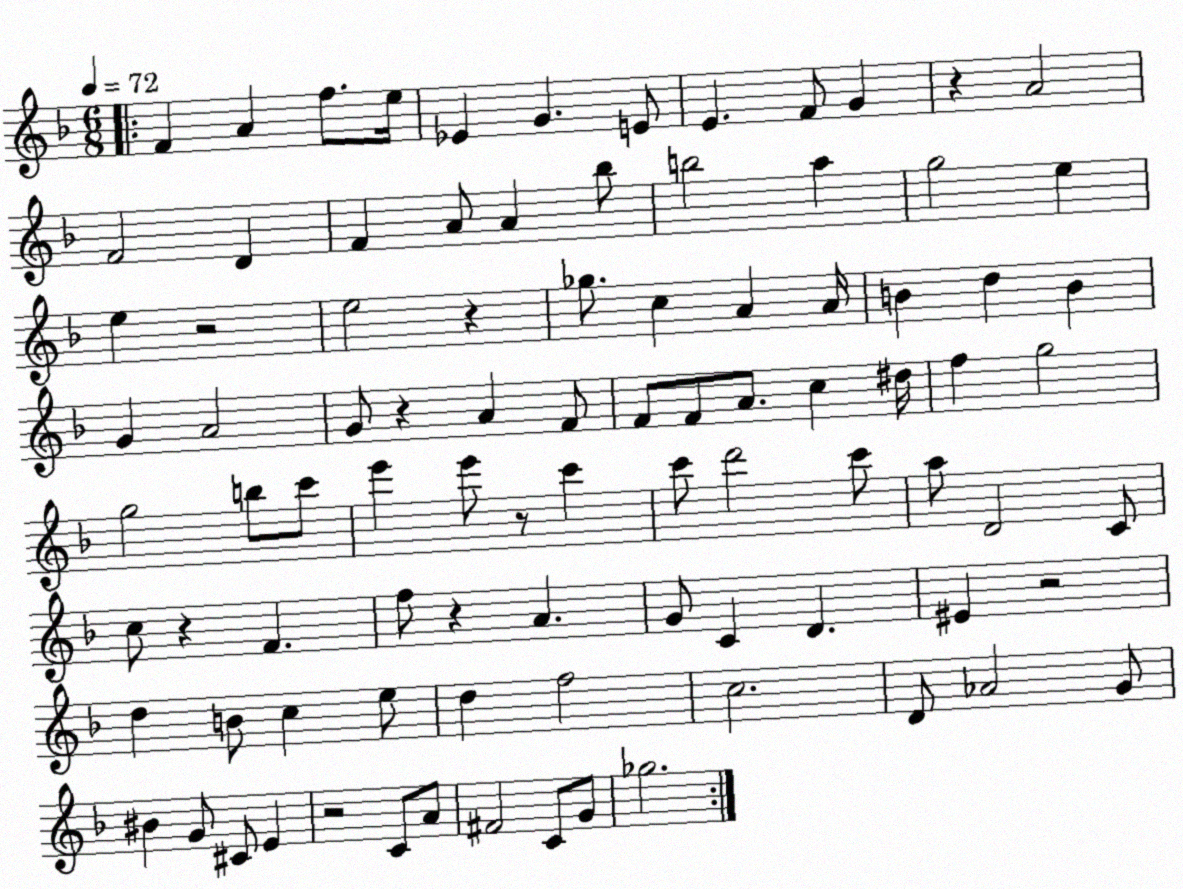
X:1
T:
M:6/8
L:1/8
Q:1/4=72
K:F
|: F2 A2 f3/2 e/2 | _E2 G3 =E | E3 F G2 | z2 A4 |
F4 D2 | F2 A A2 b | =b4 a2 | g4 e2 |
e2 z4 | e4 z2 | _g3/2 c2 A2 A/2 | =B2 d2 =B2 |
G2 A4 | G z2 A2 F | F F A3/2 c2 ^d/2 | f2 g4 |
g4 =b c' | e'2 e' z c'2 | c' d'4 c' | a D4 C |
c z2 F3 | f z2 A3 | G C2 D3 | ^E2 z4 |
d2 =B c2 e | d2 f4 | c6 | D _A4 G |
^B2 G ^C E2 | z4 C A | ^F4 C G | _g6 :|